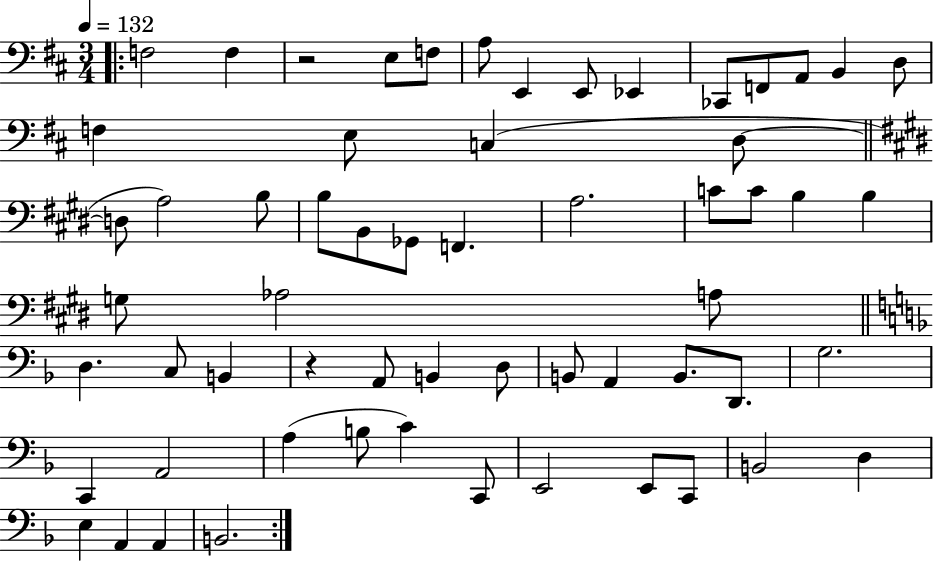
X:1
T:
M:3/4
L:1/8
Q:1/4=132
K:D clef=bass
|: =F,4 =F,2 | z4 E, =F, | A, E,,2 E,, _E,,2 | _C,, =F,, A,, B,,2 D, |
=F,2 E, (=C,2 D,- ||
K:E clef=bass
=D, A,4) B, | B, B,, _G,, =F,,3 | A,6 | =C =C B,2 B,2 |
=G, _A,4 =A, ||
K:F clef=bass
D,3 C, =B,,2 | z2 A,, =B,,2 D, | =B,, A,,2 =B,,3/2 D,,3/2 | G,6 |
C,,2 A,,4 | (A,2 =B, C2) C,, | E,,4 E,, C,, | =B,,4 D,2 |
E,2 A,,2 A,,2 | =B,,6 :|